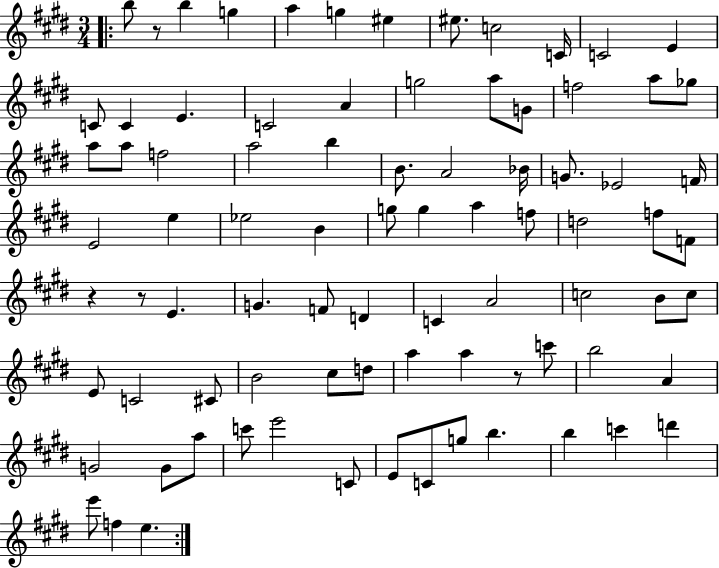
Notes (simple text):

B5/e R/e B5/q G5/q A5/q G5/q E#5/q E#5/e. C5/h C4/s C4/h E4/q C4/e C4/q E4/q. C4/h A4/q G5/h A5/e G4/e F5/h A5/e Gb5/e A5/e A5/e F5/h A5/h B5/q B4/e. A4/h Bb4/s G4/e. Eb4/h F4/s E4/h E5/q Eb5/h B4/q G5/e G5/q A5/q F5/e D5/h F5/e F4/e R/q R/e E4/q. G4/q. F4/e D4/q C4/q A4/h C5/h B4/e C5/e E4/e C4/h C#4/e B4/h C#5/e D5/e A5/q A5/q R/e C6/e B5/h A4/q G4/h G4/e A5/e C6/e E6/h C4/e E4/e C4/e G5/e B5/q. B5/q C6/q D6/q E6/e F5/q E5/q.